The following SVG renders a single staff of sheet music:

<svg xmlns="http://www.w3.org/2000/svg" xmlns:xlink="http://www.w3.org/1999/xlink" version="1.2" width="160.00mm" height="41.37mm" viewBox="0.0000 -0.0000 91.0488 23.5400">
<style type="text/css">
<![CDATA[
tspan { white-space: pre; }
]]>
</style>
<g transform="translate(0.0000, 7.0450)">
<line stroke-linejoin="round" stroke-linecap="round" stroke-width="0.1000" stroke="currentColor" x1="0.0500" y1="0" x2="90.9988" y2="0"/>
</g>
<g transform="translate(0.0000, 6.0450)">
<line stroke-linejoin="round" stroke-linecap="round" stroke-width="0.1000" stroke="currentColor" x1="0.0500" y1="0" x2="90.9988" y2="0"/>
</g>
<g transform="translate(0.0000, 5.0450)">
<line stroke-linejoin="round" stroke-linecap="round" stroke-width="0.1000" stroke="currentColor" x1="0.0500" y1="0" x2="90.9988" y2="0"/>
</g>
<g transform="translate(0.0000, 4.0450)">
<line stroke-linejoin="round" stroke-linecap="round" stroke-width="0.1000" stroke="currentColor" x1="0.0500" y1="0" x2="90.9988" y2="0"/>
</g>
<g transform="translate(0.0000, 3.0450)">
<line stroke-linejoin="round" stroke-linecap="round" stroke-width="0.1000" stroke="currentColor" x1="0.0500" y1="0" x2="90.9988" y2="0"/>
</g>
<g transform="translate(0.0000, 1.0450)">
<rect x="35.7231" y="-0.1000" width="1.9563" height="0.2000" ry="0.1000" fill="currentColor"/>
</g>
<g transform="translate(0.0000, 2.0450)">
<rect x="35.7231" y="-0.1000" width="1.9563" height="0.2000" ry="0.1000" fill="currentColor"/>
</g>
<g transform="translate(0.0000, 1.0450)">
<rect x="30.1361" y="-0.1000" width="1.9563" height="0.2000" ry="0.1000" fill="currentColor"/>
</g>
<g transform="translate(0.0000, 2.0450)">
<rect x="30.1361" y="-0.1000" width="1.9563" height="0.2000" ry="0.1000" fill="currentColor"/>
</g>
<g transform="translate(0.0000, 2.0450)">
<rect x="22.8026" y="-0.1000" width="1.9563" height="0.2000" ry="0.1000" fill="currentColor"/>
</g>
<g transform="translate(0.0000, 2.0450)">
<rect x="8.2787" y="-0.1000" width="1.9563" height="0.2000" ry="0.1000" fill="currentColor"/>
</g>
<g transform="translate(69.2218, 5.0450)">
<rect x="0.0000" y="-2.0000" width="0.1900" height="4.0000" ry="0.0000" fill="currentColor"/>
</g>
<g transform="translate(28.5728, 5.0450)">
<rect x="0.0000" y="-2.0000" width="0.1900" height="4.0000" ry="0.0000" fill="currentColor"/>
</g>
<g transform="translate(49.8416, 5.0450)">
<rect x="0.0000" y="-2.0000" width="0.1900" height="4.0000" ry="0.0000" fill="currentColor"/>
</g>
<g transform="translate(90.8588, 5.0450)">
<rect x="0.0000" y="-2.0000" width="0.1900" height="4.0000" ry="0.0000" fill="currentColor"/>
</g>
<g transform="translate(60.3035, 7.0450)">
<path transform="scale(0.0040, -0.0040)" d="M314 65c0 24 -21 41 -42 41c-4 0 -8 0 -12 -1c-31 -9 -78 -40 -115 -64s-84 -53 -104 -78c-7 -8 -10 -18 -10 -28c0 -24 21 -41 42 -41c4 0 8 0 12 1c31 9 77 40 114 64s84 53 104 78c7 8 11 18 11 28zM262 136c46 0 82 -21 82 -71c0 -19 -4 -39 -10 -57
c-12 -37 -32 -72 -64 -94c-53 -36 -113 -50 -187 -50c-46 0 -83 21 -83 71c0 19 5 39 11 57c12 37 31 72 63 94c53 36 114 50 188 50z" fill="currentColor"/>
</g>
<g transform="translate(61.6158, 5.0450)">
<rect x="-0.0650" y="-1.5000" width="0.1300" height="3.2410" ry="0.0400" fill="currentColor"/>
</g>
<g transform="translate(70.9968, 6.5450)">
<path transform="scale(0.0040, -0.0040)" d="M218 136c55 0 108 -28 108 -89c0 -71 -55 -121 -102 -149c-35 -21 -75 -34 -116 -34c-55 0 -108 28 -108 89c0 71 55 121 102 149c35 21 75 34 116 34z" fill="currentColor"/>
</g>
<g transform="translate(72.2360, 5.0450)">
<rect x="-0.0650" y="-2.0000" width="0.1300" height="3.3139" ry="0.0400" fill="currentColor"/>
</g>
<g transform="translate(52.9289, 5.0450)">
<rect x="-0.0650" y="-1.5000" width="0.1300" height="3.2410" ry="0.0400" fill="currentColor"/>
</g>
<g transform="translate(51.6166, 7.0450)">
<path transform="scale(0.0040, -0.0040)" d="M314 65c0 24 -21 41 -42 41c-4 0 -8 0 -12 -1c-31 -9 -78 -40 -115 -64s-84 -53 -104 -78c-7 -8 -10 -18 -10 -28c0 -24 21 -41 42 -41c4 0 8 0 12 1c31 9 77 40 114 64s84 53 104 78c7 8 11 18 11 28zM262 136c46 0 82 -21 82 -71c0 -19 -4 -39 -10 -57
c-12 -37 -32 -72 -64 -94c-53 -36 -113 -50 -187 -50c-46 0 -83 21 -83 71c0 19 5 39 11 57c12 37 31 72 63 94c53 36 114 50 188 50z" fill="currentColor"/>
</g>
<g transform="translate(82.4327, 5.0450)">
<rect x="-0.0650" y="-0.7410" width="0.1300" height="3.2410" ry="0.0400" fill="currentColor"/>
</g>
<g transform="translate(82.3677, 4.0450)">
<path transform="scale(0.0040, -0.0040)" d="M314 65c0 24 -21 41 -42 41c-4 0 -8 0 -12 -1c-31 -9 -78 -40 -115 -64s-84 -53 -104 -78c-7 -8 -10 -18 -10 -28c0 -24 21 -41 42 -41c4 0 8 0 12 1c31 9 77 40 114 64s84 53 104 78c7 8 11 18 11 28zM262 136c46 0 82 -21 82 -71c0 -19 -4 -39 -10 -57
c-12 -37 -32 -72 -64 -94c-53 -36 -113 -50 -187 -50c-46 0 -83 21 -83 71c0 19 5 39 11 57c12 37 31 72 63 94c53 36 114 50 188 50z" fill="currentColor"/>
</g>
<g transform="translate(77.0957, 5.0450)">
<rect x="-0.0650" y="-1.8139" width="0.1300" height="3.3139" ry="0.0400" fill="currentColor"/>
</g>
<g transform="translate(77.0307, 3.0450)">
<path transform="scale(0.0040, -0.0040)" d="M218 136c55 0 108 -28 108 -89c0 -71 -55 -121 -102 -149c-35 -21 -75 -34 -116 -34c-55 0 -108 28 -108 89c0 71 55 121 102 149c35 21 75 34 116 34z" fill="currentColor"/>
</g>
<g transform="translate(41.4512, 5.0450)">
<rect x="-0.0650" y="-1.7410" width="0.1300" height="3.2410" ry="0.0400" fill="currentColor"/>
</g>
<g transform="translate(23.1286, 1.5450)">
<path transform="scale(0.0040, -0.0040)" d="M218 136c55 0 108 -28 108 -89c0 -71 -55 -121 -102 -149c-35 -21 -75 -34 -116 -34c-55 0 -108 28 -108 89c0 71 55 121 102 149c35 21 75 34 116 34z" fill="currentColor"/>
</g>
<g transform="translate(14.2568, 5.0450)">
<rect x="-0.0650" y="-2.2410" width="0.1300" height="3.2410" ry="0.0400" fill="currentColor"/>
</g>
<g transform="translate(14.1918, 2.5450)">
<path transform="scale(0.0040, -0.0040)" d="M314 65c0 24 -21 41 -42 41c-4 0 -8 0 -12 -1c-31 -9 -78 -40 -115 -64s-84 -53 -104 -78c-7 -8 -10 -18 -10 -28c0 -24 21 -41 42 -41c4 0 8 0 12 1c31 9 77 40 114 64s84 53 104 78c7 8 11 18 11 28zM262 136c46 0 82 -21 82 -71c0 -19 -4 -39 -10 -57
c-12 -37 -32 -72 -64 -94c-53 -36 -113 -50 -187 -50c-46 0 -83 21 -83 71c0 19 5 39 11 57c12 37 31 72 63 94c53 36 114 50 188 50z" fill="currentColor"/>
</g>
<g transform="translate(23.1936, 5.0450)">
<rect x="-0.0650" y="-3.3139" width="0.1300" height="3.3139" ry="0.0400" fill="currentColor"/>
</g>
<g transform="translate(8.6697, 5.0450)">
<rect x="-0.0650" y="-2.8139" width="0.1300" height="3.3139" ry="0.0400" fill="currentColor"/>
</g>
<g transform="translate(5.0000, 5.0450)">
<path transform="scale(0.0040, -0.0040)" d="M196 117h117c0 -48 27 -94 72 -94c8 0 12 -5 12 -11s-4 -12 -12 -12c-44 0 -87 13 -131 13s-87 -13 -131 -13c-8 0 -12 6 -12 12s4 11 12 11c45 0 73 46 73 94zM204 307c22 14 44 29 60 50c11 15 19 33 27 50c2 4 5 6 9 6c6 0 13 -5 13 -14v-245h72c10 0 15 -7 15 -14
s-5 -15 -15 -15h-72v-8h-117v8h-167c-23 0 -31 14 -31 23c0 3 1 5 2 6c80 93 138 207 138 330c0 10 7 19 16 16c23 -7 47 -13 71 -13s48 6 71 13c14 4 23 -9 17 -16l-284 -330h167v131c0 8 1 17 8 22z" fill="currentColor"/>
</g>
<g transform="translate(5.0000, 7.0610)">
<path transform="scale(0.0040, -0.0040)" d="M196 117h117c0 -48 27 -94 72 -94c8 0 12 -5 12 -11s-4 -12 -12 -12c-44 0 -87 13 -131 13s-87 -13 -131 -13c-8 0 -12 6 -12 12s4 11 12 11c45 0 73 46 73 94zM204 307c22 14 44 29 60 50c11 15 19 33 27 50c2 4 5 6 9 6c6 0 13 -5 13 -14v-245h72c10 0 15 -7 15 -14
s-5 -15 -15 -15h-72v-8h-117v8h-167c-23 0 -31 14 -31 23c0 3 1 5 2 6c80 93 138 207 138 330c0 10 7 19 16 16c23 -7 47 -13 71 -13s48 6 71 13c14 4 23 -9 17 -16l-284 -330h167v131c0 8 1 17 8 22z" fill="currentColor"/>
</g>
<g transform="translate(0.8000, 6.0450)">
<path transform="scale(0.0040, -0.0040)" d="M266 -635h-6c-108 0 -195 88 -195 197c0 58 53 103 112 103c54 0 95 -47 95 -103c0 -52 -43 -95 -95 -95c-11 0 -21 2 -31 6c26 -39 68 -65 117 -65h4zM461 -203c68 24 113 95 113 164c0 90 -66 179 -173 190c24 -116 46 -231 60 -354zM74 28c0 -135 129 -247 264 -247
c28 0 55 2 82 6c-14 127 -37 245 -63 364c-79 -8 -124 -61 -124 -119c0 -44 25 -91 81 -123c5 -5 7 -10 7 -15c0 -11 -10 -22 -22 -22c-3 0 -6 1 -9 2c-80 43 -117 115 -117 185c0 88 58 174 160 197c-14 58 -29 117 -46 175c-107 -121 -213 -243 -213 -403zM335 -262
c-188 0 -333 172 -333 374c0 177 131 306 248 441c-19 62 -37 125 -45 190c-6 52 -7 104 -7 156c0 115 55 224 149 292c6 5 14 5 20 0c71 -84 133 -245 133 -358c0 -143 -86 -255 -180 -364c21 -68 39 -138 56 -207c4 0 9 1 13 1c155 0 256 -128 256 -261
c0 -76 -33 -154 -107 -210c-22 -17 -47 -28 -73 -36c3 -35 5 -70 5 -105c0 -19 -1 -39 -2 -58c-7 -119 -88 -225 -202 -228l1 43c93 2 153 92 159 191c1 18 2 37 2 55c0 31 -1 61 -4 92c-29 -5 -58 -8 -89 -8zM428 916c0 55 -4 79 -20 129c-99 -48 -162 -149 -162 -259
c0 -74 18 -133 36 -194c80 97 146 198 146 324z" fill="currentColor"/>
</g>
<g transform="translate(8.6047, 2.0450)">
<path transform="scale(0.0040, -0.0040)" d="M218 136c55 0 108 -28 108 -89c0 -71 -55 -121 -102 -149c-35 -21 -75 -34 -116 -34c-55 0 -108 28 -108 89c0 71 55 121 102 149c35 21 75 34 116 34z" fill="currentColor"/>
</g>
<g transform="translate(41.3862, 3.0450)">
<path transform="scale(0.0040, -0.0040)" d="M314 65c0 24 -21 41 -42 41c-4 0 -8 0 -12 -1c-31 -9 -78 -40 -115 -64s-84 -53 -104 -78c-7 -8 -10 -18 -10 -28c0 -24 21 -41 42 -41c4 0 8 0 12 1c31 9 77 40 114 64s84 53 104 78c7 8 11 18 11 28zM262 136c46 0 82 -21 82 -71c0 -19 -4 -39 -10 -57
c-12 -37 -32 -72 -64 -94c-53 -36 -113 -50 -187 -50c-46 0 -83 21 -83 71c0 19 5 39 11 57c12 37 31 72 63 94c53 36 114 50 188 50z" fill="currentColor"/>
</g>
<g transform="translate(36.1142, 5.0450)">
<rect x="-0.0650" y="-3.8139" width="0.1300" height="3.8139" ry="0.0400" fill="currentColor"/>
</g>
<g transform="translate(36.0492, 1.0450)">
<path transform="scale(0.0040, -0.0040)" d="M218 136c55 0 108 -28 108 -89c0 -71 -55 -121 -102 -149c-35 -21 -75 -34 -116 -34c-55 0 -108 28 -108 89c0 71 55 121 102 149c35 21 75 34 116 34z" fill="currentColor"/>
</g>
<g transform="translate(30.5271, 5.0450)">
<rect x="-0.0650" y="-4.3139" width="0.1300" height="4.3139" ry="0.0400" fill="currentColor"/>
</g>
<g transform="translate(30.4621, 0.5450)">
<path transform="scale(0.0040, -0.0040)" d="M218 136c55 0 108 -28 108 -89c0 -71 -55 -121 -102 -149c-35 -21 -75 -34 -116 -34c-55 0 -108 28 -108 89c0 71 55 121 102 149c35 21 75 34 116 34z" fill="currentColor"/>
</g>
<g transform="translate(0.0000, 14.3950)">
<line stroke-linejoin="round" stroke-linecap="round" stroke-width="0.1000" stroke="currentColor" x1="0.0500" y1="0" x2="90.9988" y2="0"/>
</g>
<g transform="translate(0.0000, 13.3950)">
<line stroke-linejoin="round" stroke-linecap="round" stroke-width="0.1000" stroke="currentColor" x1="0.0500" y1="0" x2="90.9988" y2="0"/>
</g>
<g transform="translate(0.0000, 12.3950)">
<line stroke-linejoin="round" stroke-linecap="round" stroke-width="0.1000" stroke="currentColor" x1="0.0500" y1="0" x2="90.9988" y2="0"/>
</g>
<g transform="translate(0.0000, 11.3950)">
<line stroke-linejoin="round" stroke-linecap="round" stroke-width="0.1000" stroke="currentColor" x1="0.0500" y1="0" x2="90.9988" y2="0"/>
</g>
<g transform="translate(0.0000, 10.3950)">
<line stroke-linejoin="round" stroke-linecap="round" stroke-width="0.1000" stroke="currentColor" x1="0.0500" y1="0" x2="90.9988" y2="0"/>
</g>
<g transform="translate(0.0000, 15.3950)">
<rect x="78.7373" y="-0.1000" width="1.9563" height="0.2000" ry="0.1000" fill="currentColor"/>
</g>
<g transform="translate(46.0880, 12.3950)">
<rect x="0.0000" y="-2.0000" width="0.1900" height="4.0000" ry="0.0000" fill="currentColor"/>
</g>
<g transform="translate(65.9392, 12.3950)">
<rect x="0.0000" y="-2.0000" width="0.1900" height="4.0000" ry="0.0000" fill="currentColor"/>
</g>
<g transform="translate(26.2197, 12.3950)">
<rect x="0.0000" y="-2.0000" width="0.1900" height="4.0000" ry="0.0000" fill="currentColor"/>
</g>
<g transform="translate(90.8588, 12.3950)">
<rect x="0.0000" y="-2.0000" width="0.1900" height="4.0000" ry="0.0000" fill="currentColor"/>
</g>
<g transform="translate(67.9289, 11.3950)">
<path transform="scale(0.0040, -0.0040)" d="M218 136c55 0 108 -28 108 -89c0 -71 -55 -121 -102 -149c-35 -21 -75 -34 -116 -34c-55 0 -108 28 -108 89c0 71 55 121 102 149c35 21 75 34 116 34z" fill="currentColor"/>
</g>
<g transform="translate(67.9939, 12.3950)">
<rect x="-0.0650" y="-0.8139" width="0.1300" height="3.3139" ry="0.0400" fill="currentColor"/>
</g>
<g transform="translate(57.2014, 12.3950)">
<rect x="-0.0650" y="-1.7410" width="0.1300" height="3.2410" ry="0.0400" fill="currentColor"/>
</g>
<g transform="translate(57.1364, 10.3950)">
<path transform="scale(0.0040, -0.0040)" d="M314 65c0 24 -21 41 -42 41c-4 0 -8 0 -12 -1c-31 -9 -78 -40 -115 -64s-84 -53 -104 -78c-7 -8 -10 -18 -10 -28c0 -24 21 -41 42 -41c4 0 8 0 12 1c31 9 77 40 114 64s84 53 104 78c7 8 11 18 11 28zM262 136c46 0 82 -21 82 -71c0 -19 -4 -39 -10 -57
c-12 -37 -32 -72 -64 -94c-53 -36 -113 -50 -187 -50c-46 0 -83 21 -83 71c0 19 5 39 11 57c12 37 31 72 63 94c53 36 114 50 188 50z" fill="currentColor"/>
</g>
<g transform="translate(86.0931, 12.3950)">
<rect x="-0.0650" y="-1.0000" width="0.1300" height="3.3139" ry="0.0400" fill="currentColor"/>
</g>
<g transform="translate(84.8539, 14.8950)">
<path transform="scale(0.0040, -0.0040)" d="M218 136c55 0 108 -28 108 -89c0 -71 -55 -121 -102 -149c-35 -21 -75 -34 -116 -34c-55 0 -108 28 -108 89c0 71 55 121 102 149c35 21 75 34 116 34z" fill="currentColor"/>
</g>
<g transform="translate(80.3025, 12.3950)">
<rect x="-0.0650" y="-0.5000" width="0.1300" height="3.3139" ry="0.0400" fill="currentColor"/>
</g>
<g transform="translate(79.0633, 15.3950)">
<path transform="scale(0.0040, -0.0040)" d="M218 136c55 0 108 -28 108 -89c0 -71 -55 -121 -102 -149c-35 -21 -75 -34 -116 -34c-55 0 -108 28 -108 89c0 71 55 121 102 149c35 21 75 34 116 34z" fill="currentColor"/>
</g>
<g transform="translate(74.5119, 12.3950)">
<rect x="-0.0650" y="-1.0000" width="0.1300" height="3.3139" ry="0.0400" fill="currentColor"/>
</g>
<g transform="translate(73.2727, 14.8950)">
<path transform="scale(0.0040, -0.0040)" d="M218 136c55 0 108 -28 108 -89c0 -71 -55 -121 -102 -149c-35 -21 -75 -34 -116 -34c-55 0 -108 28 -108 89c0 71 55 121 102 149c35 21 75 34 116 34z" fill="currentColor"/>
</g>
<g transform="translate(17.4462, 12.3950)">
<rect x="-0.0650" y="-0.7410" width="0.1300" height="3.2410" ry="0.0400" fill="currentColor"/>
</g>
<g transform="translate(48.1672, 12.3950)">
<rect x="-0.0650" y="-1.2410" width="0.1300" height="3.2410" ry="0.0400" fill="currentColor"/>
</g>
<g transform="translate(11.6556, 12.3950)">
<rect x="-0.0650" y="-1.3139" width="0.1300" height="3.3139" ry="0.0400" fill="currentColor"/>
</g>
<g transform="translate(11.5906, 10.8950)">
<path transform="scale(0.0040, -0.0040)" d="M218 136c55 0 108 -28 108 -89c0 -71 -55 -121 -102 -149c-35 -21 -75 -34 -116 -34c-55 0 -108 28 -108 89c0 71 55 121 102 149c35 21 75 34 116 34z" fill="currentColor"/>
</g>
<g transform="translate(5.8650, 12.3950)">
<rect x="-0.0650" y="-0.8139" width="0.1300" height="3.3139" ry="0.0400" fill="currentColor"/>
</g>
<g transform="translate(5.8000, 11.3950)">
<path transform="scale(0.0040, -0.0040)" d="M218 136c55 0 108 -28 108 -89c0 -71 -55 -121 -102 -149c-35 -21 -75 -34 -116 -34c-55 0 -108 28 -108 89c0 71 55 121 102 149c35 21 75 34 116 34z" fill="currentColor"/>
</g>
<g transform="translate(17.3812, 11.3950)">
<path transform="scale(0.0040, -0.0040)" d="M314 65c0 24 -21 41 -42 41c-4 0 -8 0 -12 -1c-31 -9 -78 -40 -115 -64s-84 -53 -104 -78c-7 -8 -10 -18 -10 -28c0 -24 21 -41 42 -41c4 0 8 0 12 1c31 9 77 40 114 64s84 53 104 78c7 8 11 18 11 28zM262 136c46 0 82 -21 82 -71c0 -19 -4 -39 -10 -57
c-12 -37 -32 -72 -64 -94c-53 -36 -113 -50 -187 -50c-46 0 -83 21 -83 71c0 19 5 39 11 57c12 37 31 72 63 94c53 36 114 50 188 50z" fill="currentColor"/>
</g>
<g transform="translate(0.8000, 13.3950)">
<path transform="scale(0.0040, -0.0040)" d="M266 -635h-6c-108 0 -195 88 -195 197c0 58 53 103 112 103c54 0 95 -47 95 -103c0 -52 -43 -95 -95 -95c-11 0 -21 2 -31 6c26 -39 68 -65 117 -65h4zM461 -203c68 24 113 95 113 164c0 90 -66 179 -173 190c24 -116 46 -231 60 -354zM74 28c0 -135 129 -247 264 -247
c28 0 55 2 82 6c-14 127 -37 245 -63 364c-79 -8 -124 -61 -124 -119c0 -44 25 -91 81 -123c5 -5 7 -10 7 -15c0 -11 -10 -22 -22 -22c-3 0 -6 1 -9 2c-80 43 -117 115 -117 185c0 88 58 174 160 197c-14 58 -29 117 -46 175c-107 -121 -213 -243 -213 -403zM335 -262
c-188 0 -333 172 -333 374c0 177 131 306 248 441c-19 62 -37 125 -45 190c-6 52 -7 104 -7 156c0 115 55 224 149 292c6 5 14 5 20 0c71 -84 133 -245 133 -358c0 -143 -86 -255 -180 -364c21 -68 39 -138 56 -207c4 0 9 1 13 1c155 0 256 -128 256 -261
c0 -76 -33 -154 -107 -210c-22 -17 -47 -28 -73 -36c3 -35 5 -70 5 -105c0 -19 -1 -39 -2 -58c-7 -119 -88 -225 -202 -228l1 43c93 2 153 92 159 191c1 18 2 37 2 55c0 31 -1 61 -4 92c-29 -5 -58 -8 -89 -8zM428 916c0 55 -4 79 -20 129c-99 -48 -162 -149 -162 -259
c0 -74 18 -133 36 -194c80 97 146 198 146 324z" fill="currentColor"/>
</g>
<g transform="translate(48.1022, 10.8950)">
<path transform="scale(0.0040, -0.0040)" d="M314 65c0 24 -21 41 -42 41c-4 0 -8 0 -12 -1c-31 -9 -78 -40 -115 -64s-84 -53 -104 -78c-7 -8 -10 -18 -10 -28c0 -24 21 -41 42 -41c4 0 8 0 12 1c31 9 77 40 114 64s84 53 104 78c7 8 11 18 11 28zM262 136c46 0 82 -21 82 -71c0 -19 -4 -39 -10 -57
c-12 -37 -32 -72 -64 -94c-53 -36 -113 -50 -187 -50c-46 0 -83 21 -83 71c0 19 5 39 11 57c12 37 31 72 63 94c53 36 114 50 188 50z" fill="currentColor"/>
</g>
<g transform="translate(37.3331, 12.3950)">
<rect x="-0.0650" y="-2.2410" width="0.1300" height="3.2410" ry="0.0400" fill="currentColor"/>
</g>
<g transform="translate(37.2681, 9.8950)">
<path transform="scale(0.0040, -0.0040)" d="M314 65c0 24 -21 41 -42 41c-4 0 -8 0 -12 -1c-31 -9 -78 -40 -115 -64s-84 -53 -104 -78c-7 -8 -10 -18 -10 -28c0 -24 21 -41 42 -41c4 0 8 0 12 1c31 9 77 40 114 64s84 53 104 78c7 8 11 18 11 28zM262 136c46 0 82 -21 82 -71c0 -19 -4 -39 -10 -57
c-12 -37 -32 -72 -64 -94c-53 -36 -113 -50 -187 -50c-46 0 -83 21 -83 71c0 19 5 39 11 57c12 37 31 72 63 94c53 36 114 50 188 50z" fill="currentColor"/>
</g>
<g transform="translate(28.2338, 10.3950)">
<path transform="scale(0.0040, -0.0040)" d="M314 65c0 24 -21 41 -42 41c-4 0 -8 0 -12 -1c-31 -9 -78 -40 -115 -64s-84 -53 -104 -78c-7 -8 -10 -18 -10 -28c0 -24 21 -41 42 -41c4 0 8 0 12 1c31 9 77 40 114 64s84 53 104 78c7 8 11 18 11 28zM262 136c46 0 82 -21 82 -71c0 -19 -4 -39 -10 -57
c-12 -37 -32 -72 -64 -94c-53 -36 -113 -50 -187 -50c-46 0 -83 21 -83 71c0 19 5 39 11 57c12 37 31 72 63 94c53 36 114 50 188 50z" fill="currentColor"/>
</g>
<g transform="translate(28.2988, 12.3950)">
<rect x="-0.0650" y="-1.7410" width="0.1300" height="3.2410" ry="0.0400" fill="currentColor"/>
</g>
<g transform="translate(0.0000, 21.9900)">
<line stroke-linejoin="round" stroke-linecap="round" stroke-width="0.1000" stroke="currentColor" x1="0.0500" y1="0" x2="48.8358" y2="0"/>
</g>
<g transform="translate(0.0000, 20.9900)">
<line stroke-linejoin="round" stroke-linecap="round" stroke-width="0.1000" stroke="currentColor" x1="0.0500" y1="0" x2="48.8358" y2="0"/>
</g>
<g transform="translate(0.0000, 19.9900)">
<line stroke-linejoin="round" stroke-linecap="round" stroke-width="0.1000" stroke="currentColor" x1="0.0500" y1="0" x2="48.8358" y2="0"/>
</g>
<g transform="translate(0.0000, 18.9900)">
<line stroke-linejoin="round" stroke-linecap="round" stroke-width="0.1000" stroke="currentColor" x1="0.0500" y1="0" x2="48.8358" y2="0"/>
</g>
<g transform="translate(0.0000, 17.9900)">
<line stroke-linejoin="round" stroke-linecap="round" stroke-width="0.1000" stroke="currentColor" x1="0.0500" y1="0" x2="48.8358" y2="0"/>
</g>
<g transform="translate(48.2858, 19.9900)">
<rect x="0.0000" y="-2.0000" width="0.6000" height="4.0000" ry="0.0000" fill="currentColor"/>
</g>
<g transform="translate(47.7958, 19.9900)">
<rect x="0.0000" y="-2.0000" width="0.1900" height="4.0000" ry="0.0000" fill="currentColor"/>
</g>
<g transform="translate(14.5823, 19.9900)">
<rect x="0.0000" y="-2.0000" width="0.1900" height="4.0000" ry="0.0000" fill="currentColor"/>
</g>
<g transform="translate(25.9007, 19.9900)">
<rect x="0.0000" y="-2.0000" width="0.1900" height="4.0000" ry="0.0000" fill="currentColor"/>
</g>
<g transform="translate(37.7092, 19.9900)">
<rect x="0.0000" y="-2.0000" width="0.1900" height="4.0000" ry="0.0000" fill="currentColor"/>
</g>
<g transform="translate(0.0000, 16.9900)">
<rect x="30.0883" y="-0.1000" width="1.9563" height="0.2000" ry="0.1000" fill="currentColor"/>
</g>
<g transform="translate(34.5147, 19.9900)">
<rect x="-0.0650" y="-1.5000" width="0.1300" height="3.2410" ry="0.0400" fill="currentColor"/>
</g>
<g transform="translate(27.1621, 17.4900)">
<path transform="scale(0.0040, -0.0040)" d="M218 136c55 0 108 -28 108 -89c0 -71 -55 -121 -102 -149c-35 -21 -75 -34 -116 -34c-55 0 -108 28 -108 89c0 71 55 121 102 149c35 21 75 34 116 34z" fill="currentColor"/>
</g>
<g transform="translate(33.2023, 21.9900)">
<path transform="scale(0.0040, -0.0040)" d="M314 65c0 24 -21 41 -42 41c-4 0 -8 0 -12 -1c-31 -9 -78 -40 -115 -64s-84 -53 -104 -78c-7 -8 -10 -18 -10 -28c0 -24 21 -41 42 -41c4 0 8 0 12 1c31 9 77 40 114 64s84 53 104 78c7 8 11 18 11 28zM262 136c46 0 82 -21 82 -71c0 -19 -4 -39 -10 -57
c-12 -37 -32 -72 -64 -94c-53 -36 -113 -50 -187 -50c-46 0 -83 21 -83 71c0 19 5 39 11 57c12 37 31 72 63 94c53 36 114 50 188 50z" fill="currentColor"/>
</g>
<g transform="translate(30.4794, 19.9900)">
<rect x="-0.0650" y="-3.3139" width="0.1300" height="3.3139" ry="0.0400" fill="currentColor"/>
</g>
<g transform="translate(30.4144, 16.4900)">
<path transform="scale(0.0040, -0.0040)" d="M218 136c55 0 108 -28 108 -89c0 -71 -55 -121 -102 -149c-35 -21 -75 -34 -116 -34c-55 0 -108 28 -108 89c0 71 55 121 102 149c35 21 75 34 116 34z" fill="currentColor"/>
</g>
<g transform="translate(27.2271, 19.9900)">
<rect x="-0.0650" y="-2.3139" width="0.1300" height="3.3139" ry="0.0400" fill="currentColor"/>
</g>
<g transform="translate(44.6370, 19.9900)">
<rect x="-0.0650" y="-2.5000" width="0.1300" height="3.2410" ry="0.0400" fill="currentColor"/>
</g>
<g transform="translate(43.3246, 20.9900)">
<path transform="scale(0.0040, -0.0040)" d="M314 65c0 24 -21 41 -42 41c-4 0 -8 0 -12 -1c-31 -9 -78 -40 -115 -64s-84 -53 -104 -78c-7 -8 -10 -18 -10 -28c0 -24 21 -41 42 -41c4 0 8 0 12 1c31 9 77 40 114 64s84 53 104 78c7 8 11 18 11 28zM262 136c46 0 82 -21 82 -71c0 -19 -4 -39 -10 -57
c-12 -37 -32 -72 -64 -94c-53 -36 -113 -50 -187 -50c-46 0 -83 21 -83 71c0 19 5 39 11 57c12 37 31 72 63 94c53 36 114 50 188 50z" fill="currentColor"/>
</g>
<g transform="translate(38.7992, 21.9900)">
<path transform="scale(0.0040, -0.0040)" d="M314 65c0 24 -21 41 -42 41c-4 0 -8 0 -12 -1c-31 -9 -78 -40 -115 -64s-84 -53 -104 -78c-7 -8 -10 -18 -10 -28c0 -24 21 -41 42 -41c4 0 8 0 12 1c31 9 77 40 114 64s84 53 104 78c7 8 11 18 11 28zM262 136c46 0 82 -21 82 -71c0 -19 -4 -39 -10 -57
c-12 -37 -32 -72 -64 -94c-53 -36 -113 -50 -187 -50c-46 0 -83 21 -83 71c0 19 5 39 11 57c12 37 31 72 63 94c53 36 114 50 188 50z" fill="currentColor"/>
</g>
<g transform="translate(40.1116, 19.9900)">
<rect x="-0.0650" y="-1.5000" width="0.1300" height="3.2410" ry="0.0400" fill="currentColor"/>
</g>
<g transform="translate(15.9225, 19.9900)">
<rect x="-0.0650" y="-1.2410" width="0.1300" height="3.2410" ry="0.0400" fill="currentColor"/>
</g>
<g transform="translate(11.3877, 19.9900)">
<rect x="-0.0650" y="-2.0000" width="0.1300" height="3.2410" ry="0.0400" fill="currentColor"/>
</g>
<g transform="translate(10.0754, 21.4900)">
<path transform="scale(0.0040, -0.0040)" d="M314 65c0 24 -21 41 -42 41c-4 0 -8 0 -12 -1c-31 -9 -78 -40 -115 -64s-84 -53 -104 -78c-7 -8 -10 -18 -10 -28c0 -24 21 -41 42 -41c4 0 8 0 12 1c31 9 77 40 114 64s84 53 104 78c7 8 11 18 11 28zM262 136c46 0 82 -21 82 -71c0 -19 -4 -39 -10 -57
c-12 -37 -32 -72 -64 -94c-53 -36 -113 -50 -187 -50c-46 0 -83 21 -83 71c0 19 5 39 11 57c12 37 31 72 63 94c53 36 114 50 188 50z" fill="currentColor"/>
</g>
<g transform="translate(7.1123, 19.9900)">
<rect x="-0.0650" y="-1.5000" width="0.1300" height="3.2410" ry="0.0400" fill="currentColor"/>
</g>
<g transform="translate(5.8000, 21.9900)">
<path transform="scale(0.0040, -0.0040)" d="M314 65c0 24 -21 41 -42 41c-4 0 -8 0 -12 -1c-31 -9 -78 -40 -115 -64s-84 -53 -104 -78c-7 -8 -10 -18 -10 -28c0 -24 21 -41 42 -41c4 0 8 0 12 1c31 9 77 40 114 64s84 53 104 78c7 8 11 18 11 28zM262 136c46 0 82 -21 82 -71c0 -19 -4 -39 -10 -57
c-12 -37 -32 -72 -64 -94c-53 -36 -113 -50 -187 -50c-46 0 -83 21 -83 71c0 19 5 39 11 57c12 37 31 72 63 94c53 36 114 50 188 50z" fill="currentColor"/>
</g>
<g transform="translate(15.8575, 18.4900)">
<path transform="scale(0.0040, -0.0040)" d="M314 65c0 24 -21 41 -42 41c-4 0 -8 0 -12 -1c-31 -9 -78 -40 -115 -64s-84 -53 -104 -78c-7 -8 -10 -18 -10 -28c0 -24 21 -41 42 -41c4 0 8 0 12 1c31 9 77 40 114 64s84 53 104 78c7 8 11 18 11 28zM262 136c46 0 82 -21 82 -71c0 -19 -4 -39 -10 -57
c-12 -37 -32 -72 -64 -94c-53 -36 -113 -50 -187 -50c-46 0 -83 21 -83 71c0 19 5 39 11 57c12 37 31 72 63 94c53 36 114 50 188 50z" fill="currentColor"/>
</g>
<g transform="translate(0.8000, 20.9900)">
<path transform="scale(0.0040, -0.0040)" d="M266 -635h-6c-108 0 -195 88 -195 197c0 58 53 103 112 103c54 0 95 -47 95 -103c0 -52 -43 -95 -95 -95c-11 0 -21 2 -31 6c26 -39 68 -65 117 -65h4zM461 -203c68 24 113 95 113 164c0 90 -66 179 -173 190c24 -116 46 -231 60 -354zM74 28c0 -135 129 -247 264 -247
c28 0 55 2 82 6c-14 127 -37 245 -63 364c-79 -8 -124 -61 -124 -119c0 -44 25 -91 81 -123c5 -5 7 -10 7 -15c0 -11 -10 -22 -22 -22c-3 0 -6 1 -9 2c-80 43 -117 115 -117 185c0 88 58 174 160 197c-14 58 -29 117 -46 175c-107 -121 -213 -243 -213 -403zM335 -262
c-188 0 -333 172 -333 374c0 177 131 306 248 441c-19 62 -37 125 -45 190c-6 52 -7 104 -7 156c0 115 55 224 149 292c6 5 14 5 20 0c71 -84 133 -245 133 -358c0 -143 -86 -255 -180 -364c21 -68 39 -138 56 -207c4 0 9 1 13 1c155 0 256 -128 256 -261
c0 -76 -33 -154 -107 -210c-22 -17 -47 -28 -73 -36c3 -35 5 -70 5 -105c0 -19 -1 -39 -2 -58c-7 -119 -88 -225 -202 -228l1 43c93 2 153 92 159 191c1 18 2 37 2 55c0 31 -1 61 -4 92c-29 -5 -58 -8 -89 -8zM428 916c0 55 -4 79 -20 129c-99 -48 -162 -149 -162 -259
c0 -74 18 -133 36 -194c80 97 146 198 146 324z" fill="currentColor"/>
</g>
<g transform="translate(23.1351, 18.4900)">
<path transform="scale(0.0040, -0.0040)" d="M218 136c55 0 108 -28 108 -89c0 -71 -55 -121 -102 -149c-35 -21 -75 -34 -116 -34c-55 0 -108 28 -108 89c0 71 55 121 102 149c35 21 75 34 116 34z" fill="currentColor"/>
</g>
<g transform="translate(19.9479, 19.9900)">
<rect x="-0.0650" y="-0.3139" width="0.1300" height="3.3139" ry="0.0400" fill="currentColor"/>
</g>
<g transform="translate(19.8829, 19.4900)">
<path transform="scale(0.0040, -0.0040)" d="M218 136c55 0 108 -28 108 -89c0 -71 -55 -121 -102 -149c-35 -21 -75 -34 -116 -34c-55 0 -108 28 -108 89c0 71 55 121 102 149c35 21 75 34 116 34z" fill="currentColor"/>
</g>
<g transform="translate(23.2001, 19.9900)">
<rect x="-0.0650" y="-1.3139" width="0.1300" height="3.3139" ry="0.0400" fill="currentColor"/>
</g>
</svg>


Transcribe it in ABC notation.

X:1
T:
M:4/4
L:1/8
K:C
a2 g4 b2 | d'2 c'2 f4 | E4 E4 | F2 f2 d4 |
d2 e2 d4 | f4 g4 | e4 f4 | d2 D2 C2 D2 |
E4 F4 | e4 c2 e2 | g2 b2 E4 | E4 G4 |]